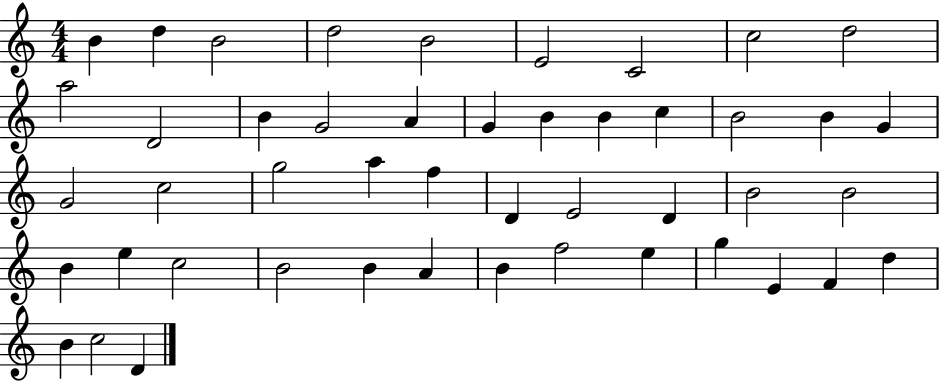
{
  \clef treble
  \numericTimeSignature
  \time 4/4
  \key c \major
  b'4 d''4 b'2 | d''2 b'2 | e'2 c'2 | c''2 d''2 | \break a''2 d'2 | b'4 g'2 a'4 | g'4 b'4 b'4 c''4 | b'2 b'4 g'4 | \break g'2 c''2 | g''2 a''4 f''4 | d'4 e'2 d'4 | b'2 b'2 | \break b'4 e''4 c''2 | b'2 b'4 a'4 | b'4 f''2 e''4 | g''4 e'4 f'4 d''4 | \break b'4 c''2 d'4 | \bar "|."
}